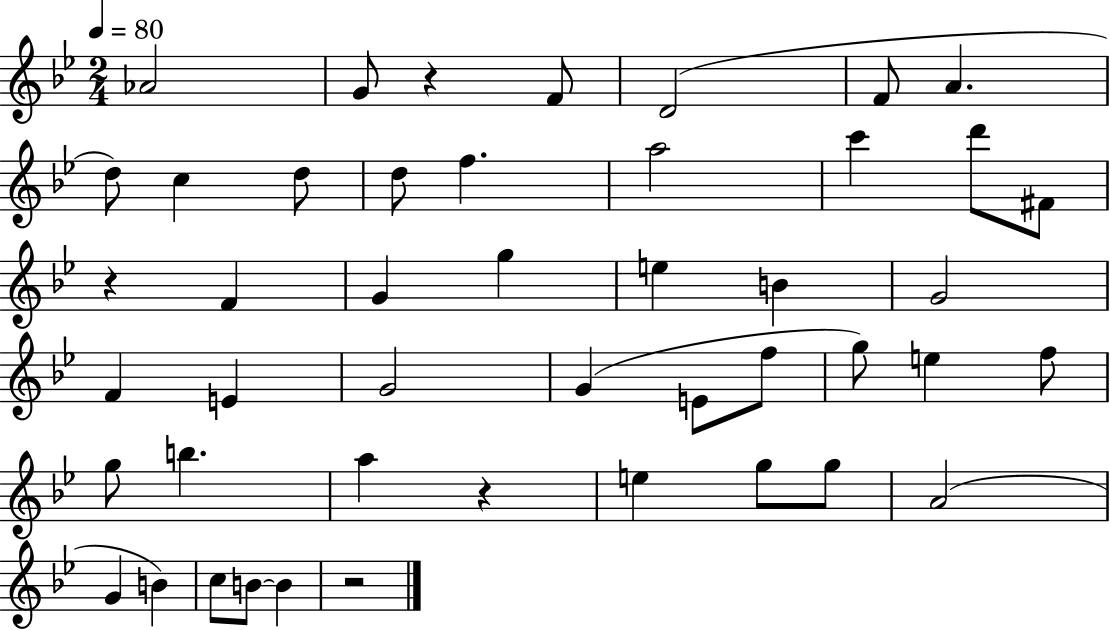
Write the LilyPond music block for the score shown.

{
  \clef treble
  \numericTimeSignature
  \time 2/4
  \key bes \major
  \tempo 4 = 80
  aes'2 | g'8 r4 f'8 | d'2( | f'8 a'4. | \break d''8) c''4 d''8 | d''8 f''4. | a''2 | c'''4 d'''8 fis'8 | \break r4 f'4 | g'4 g''4 | e''4 b'4 | g'2 | \break f'4 e'4 | g'2 | g'4( e'8 f''8 | g''8) e''4 f''8 | \break g''8 b''4. | a''4 r4 | e''4 g''8 g''8 | a'2( | \break g'4 b'4) | c''8 b'8~ b'4 | r2 | \bar "|."
}